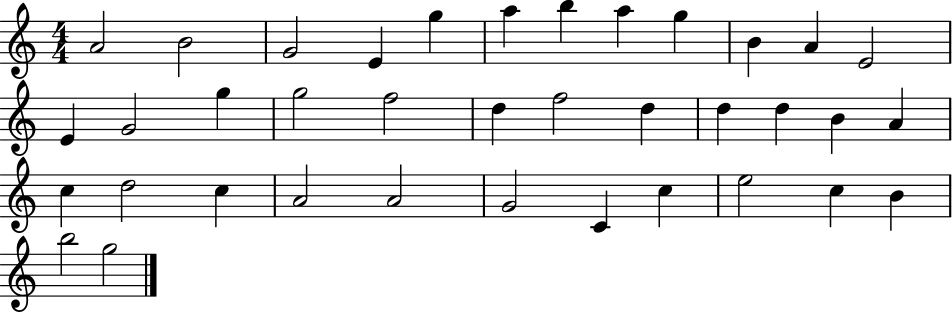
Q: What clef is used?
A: treble